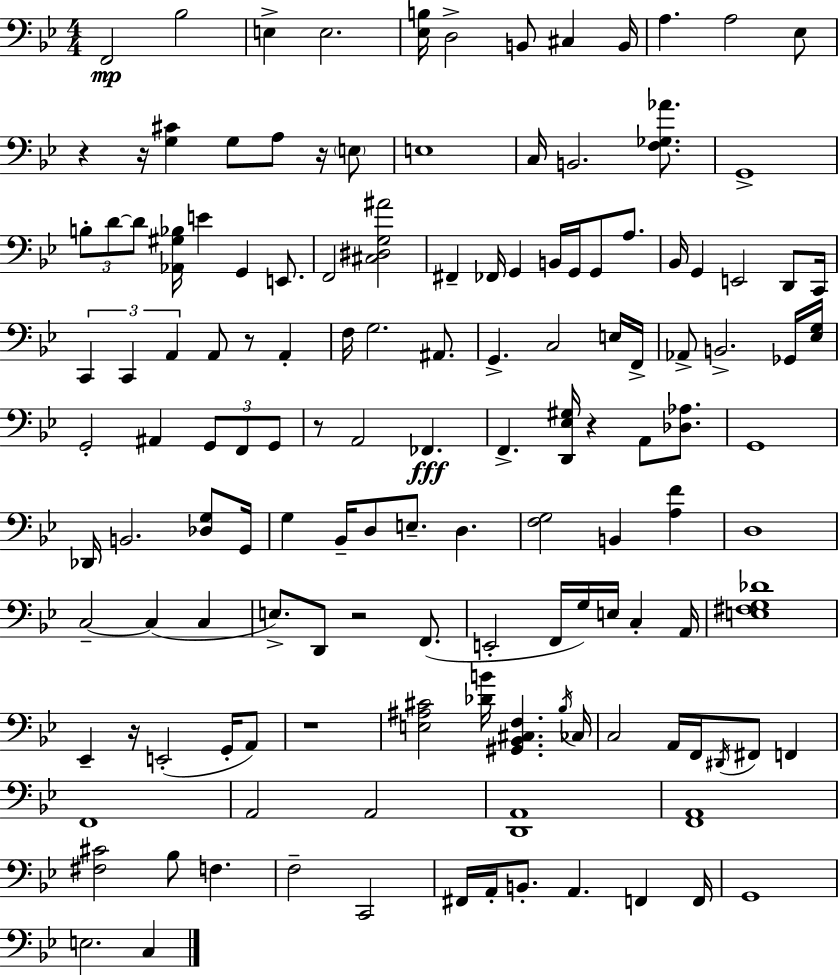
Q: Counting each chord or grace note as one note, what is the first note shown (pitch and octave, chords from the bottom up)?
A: F2